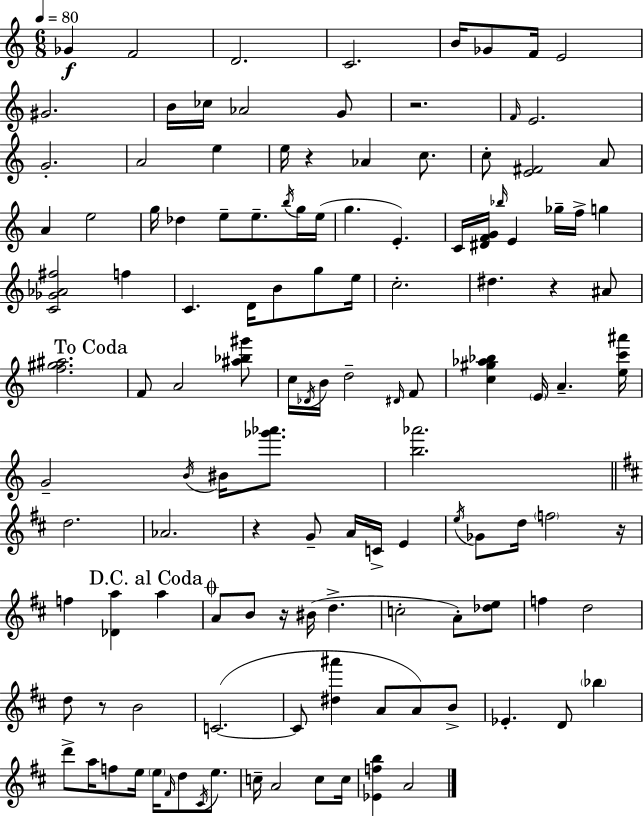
Gb4/q F4/h D4/h. C4/h. B4/s Gb4/e F4/s E4/h G#4/h. B4/s Cb5/s Ab4/h G4/e R/h. {F4/s} E4/h. G4/h. A4/h E5/q E5/s R/q Ab4/q C5/e. C5/e [E4,F#4]/h A4/e A4/q E5/h G5/s Db5/q E5/e E5/e. {B5/s} G5/s E5/s G5/q. E4/q. C4/s [D#4,F4,G4]/s {Bb5/s} E4/q Gb5/s F5/s G5/q [C4,Gb4,Ab4,F#5]/h F5/q C4/q. D4/s B4/e G5/e E5/s C5/h. D#5/q. R/q A#4/e [F5,G#5,A#5]/h. F4/e A4/h [A#5,Bb5,G#6]/e C5/s {Db4/s} B4/s D5/h {D#4/s} F4/e [C5,G#5,Ab5,Bb5]/q E4/s A4/q. [E5,C6,A#6]/s G4/h {B4/s} B#4/s [Gb6,Ab6]/e. [B5,Ab6]/h. D5/h. Ab4/h. R/q G4/e A4/s C4/s E4/q {E5/s} Gb4/e D5/s F5/h R/s F5/q [Db4,A5]/q A5/q A4/e B4/e R/s B#4/s D5/q. C5/h A4/e [Db5,E5]/e F5/q D5/h D5/e R/e B4/h C4/h. C4/e [D#5,A#6]/q A4/e A4/e B4/e Eb4/q. D4/e Bb5/q D6/e A5/s F5/e E5/s E5/s {F#4/s} D5/e {C#4/s} E5/e. C5/s A4/h C5/e C5/s [Eb4,F5,B5]/q A4/h